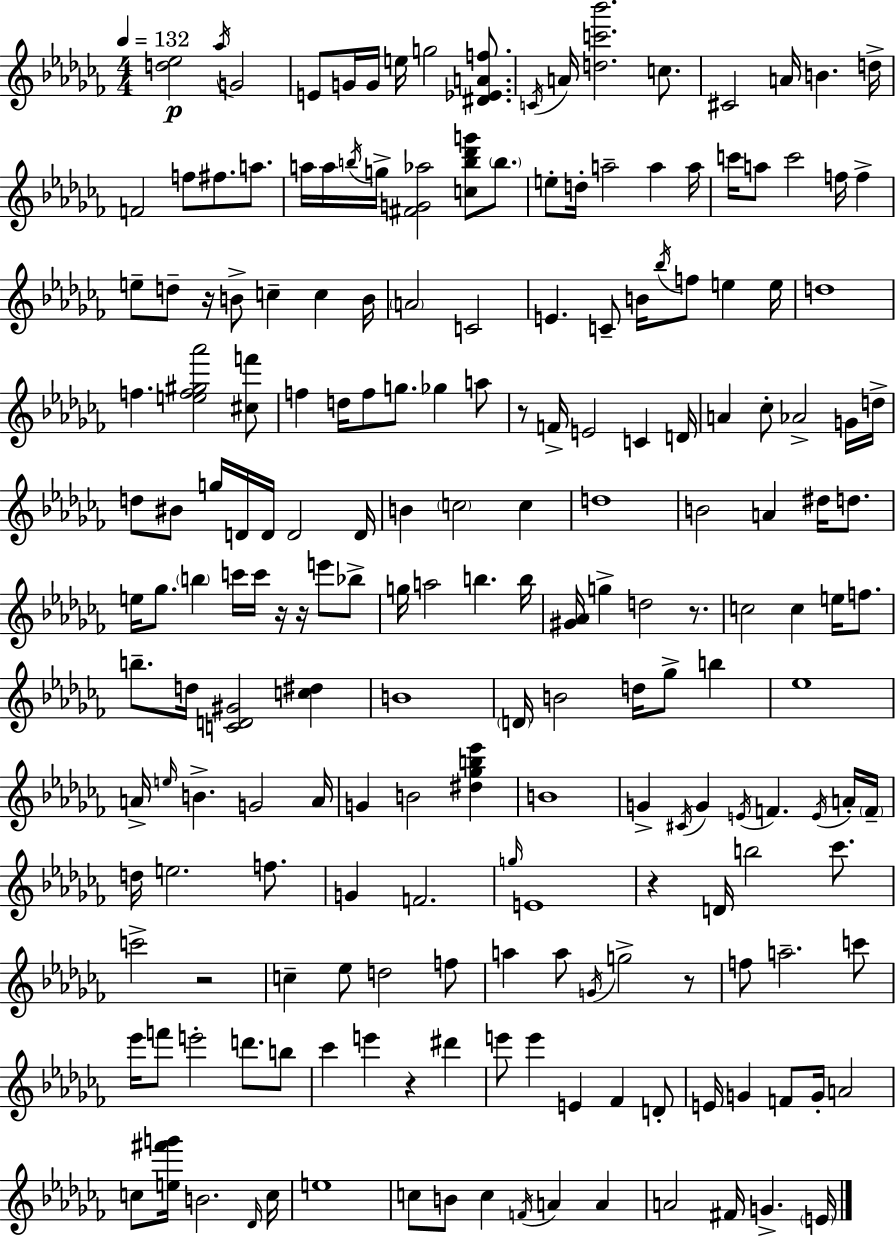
{
  \clef treble
  \numericTimeSignature
  \time 4/4
  \key aes \minor
  \tempo 4 = 132
  <d'' ees''>2\p \acciaccatura { aes''16 } g'2 | e'8 g'16 g'16 e''16 g''2 <dis' ees' a' f''>8. | \acciaccatura { c'16 } a'16 <d'' c''' bes'''>2. c''8. | cis'2 a'16 b'4. d''16-> | \break f'2 f''8 fis''8. a''8. | a''16 a''16 \acciaccatura { b''16 } g''16-> <fis' g' aes''>2 <c'' b'' des''' g'''>8 \parenthesize b''8. | e''8-. d''16-. a''2-- a''4 a''16 | c'''16 a''8 c'''2 f''16 f''4-> | \break e''8-- d''8-- r16 b'8-> c''4-- c''4 b'16 | \parenthesize a'2 c'2 | e'4. c'8-- b'16 \acciaccatura { bes''16 } f''8 e''4 e''16 | d''1 | \break f''4. <e'' f'' gis'' aes'''>2 <cis'' f'''>8 | f''4 d''16 f''8 g''8. ges''4 a''8 | r8 f'16-> e'2 c'4 d'16 | a'4 ces''8-. aes'2-> g'16 d''16-> | \break d''8 bis'8 g''16 d'16 d'16 d'2 d'16 | b'4 \parenthesize c''2 c''4 | d''1 | b'2 a'4 dis''16 d''8. | \break e''16 ges''8. \parenthesize b''4 c'''16 c'''16 r16 r16 e'''8 bes''8-> | g''16 a''2 b''4. b''16 | <gis' aes'>16 g''4-> d''2 r8. | c''2 c''4 e''16 f''8. | \break b''8.-- d''16 <c' d' gis'>2 <c'' dis''>4 | b'1 | \parenthesize d'16 b'2 d''16 ges''8-> b''4 | ees''1 | \break a'16-> \grace { e''16 } b'4.-> g'2 a'16 | g'4 b'2 <dis'' ges'' b'' ees'''>4 | b'1 | g'4-> \acciaccatura { cis'16 } g'4 \acciaccatura { e'16 } f'4. \acciaccatura { e'16 } a'16-. \parenthesize f'16-- | \break d''16 e''2. f''8. | g'4 f'2. | \grace { g''16 } e'1 | r4 d'16 b''2 ces'''8. | \break c'''2-> r2 | c''4-- ees''8 d''2 f''8 | a''4 a''8 \acciaccatura { g'16 } g''2-> r8 | f''8 a''2.-- c'''8 | \break ees'''16 f'''8 e'''2-. d'''8. b''8 | ces'''4 e'''4 r4 dis'''4 | e'''8 e'''4 e'4 fes'4 d'8-. | e'16 g'4 f'8 g'16-. a'2 | \break c''8 <e'' fis''' g'''>16 b'2. \grace { des'16 } c''16 | e''1 | c''8 b'8 c''4 \acciaccatura { f'16 } a'4 a'4 | a'2 fis'16 g'4.-> \parenthesize e'16 | \break \bar "|."
}